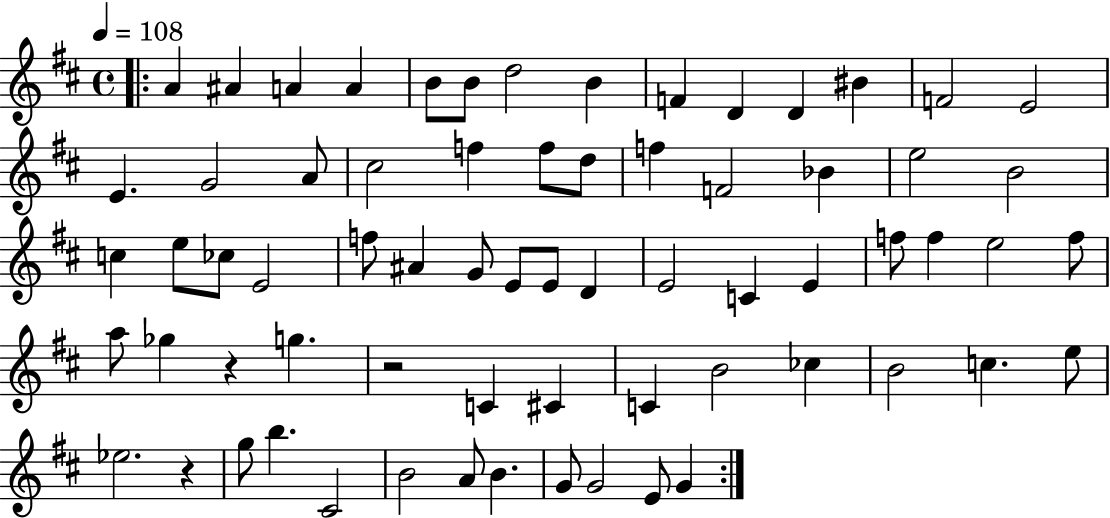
A4/q A#4/q A4/q A4/q B4/e B4/e D5/h B4/q F4/q D4/q D4/q B#4/q F4/h E4/h E4/q. G4/h A4/e C#5/h F5/q F5/e D5/e F5/q F4/h Bb4/q E5/h B4/h C5/q E5/e Cb5/e E4/h F5/e A#4/q G4/e E4/e E4/e D4/q E4/h C4/q E4/q F5/e F5/q E5/h F5/e A5/e Gb5/q R/q G5/q. R/h C4/q C#4/q C4/q B4/h Cb5/q B4/h C5/q. E5/e Eb5/h. R/q G5/e B5/q. C#4/h B4/h A4/e B4/q. G4/e G4/h E4/e G4/q